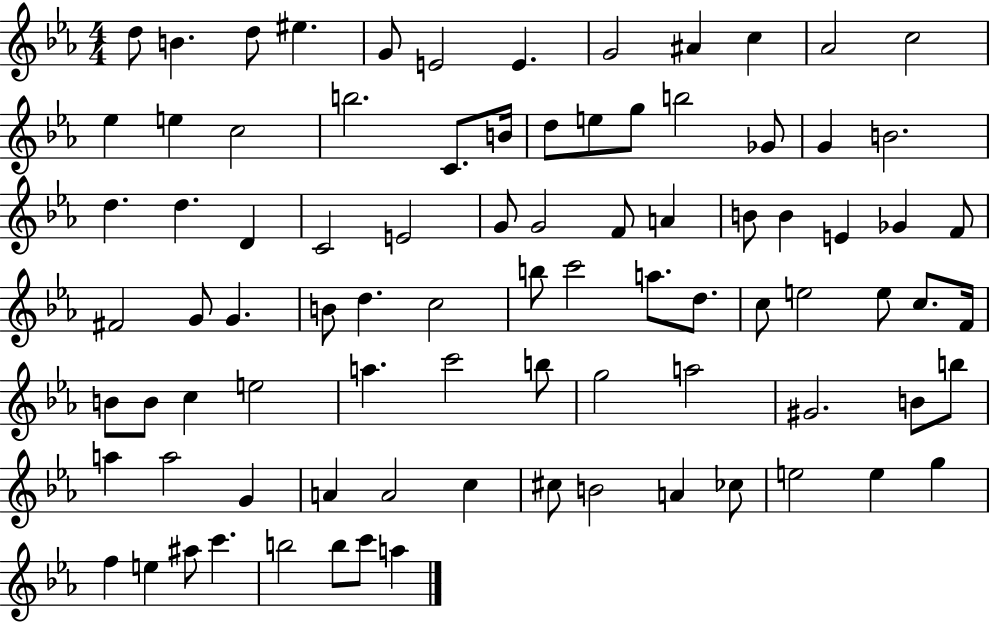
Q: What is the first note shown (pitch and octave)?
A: D5